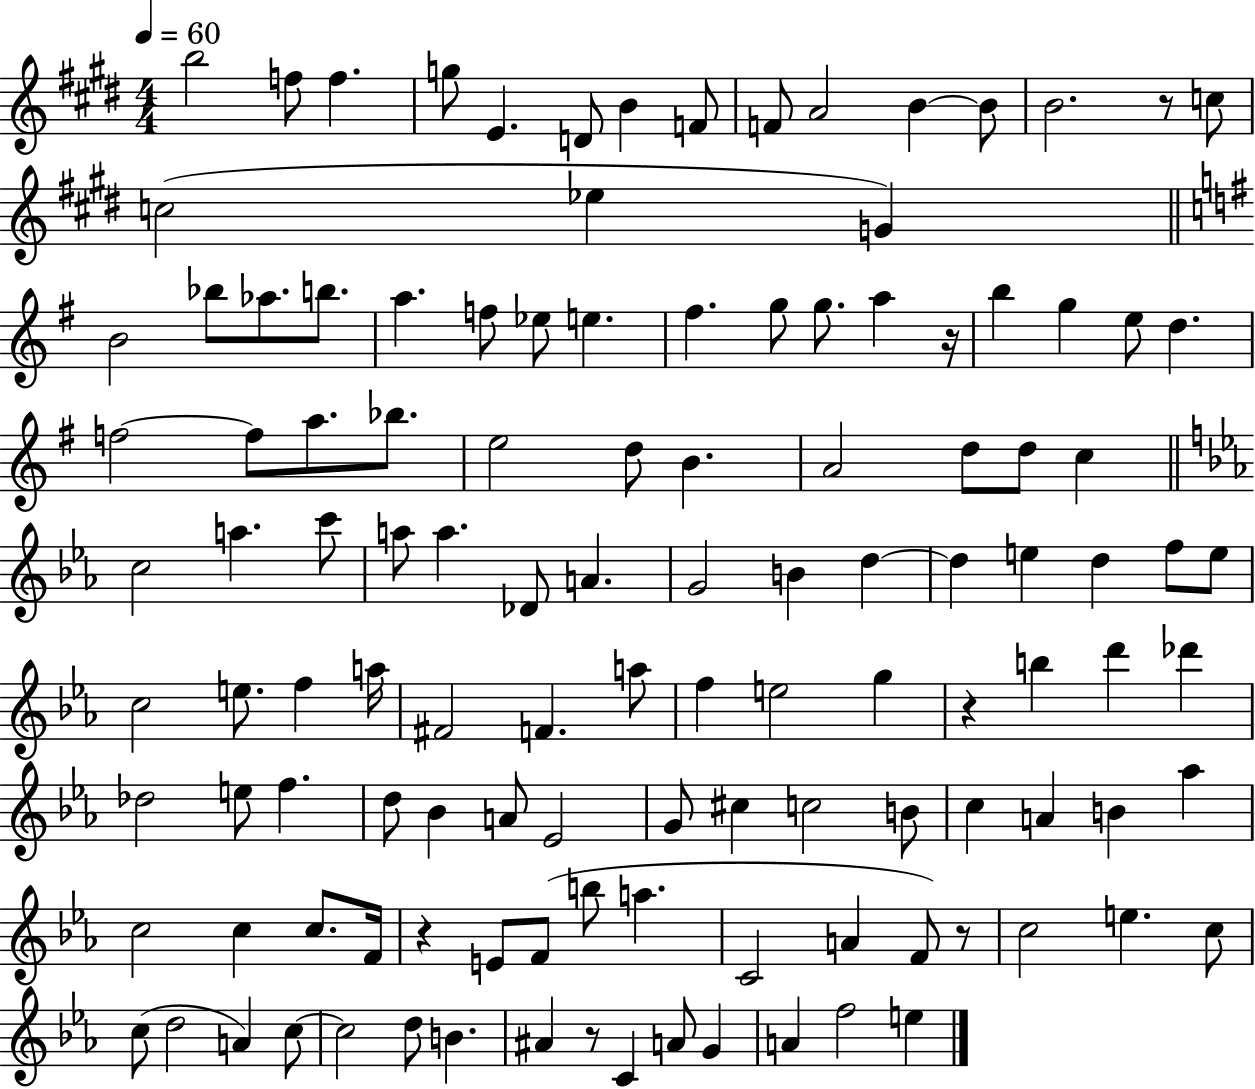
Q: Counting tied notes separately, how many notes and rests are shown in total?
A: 121